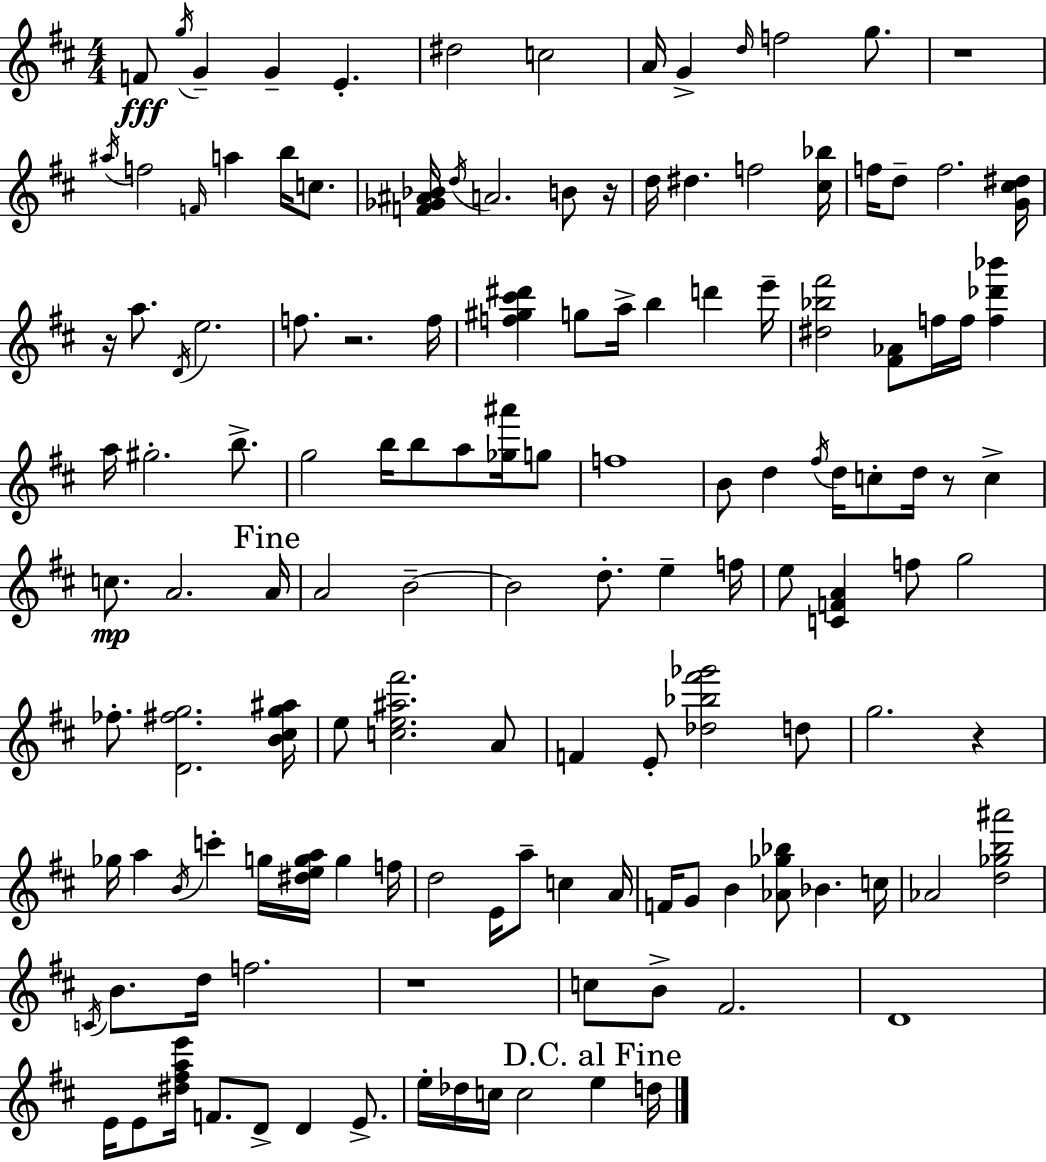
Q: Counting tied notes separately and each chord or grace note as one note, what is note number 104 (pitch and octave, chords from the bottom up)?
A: [Ab4,Gb5,Bb5]